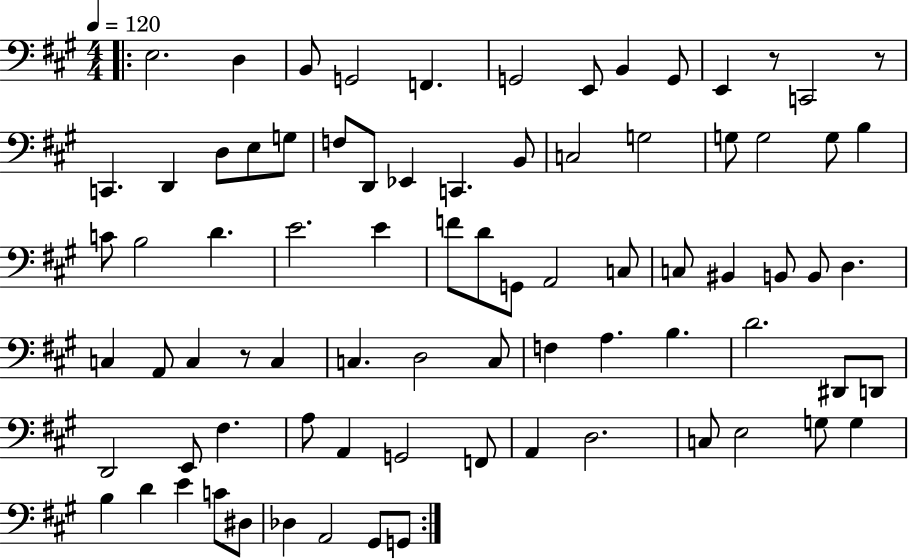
E3/h. D3/q B2/e G2/h F2/q. G2/h E2/e B2/q G2/e E2/q R/e C2/h R/e C2/q. D2/q D3/e E3/e G3/e F3/e D2/e Eb2/q C2/q. B2/e C3/h G3/h G3/e G3/h G3/e B3/q C4/e B3/h D4/q. E4/h. E4/q F4/e D4/e G2/e A2/h C3/e C3/e B#2/q B2/e B2/e D3/q. C3/q A2/e C3/q R/e C3/q C3/q. D3/h C3/e F3/q A3/q. B3/q. D4/h. D#2/e D2/e D2/h E2/e F#3/q. A3/e A2/q G2/h F2/e A2/q D3/h. C3/e E3/h G3/e G3/q B3/q D4/q E4/q C4/e D#3/e Db3/q A2/h G#2/e G2/e